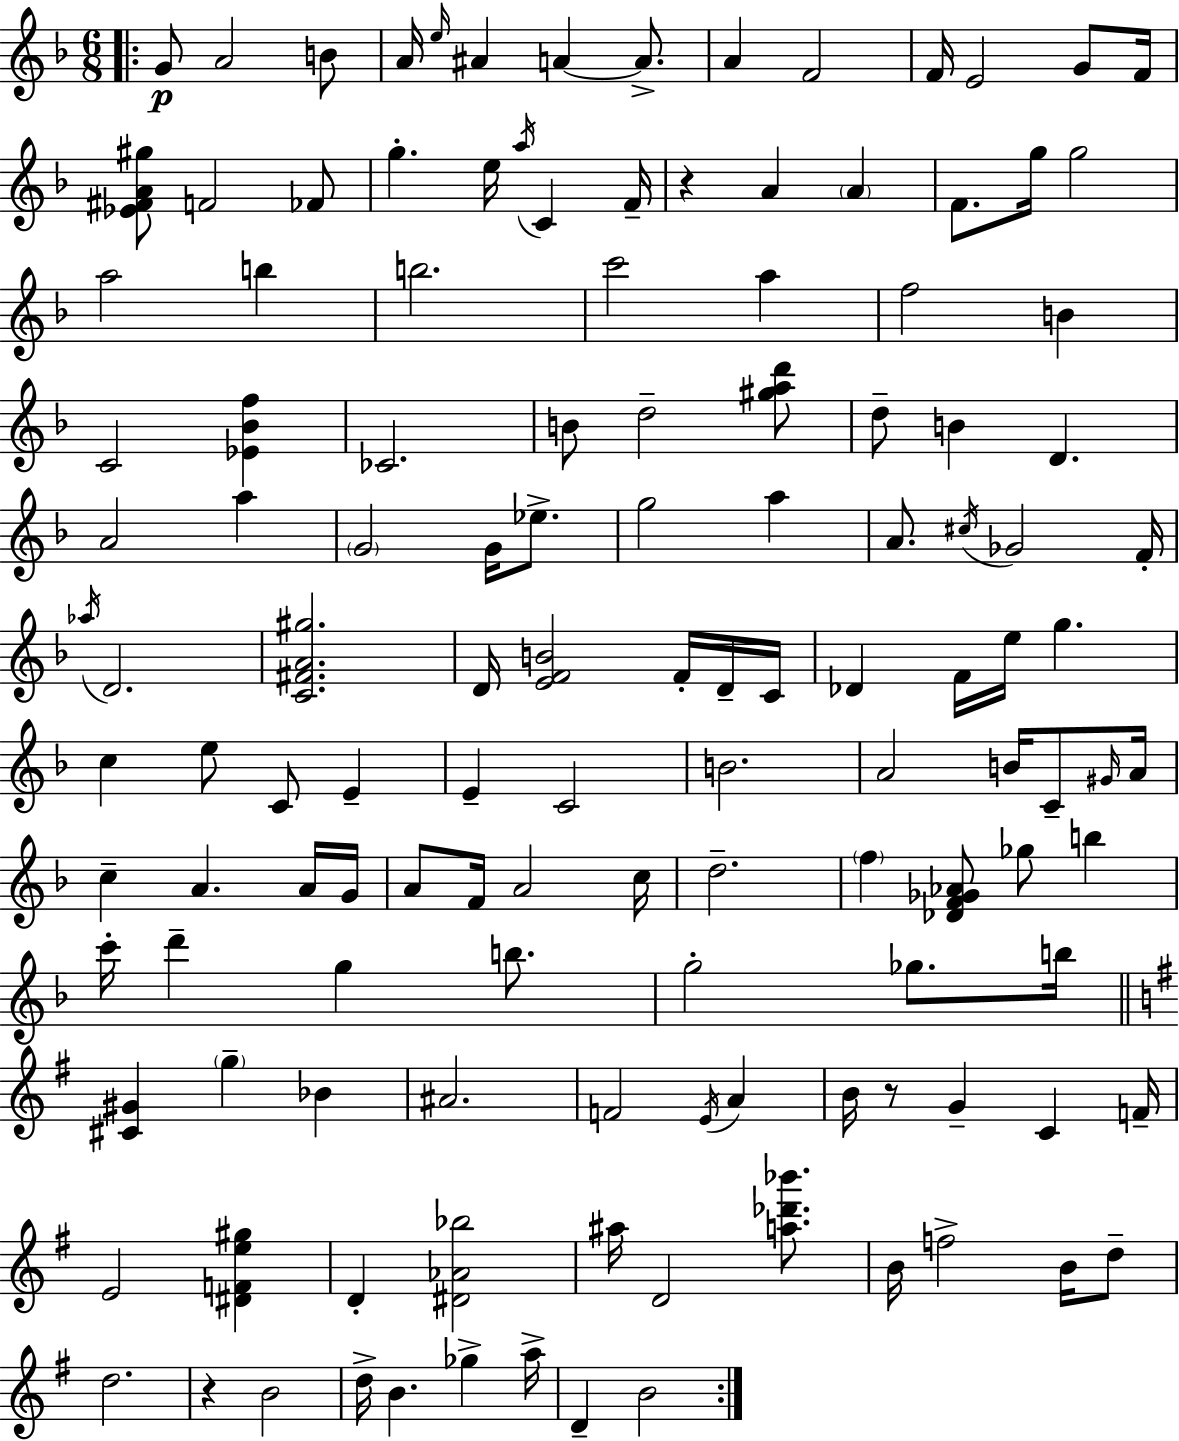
G4/e A4/h B4/e A4/s {E5/s} A#4/q A4/q A4/e. A4/q F4/h F4/s E4/h G4/e F4/s [Eb4,F#4,A4,G#5]/e F4/h Fb4/e G5/q. E5/s {A5/s} C4/q F4/s R/q A4/q A4/q F4/e. G5/s G5/h A5/h B5/q B5/h. C6/h A5/q F5/h B4/q C4/h [Eb4,Bb4,F5]/q Cb4/h. B4/e D5/h [G#5,A5,D6]/e D5/e B4/q D4/q. A4/h A5/q G4/h G4/s Eb5/e. G5/h A5/q A4/e. {C#5/s} Gb4/h F4/s {Ab5/s} D4/h. [C4,F#4,A4,G#5]/h. D4/s [E4,F4,B4]/h F4/s D4/s C4/s Db4/q F4/s E5/s G5/q. C5/q E5/e C4/e E4/q E4/q C4/h B4/h. A4/h B4/s C4/e {G#4/s} A4/s C5/q A4/q. A4/s G4/s A4/e F4/s A4/h C5/s D5/h. F5/q [Db4,F4,Gb4,Ab4]/e Gb5/e B5/q C6/s D6/q G5/q B5/e. G5/h Gb5/e. B5/s [C#4,G#4]/q G5/q Bb4/q A#4/h. F4/h {E4/s} A4/q B4/s R/e G4/q C4/q F4/s E4/h [D#4,F4,E5,G#5]/q D4/q [D#4,Ab4,Bb5]/h A#5/s D4/h [A5,Db6,Bb6]/e. B4/s F5/h B4/s D5/e D5/h. R/q B4/h D5/s B4/q. Gb5/q A5/s D4/q B4/h